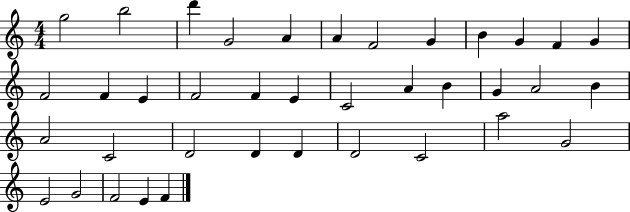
{
  \clef treble
  \numericTimeSignature
  \time 4/4
  \key c \major
  g''2 b''2 | d'''4 g'2 a'4 | a'4 f'2 g'4 | b'4 g'4 f'4 g'4 | \break f'2 f'4 e'4 | f'2 f'4 e'4 | c'2 a'4 b'4 | g'4 a'2 b'4 | \break a'2 c'2 | d'2 d'4 d'4 | d'2 c'2 | a''2 g'2 | \break e'2 g'2 | f'2 e'4 f'4 | \bar "|."
}